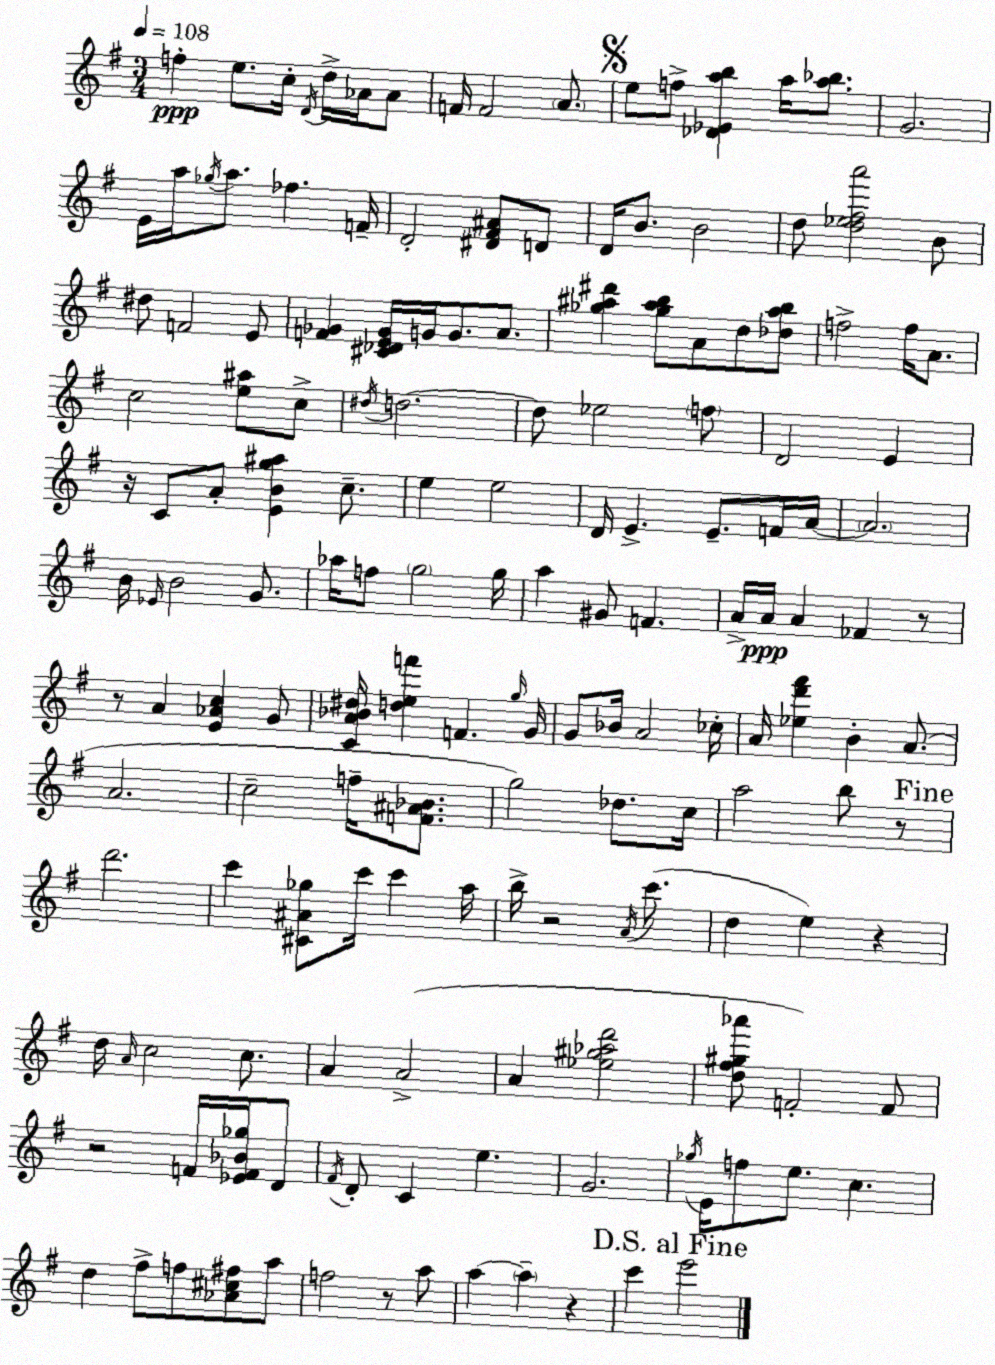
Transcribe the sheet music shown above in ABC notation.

X:1
T:
M:3/4
L:1/8
Q:1/4=108
K:G
!ppp!.=f2 e3/2 .c/2 {/D/2} !accent!d/2 _A/2 _A | =F/2 =F4 A3/2 !segno!| e !accent!=f [_D_Eab]2 a/2 [a_b]3/2 | G6 |
E/2 a/2 {/_g/2} a3/2 _f3 !tenuto!=F/2 | .D4 [^DF^A] =D | D/2 B3/2 B4 | d [d_efa']4 B |
^d =F4 E | [=F_G]2 [^C_DE_G]/2 =G/2 =G3/2 A3/2 | [_g^a^d']2 [_g^ab] =A =d [_d^ab] | !accent!=f4 =f/2 A3/2 |
c4 [e^a] !accent!c | {/^d/2} =d6- | d _e4 =f | D4 E2 |
z/2 C .A [EBg^a]2 !tenuto!c3/2 | e2 e4 | D/2 !accent!E3 !tenuto!E3/2 =F/2 A/2- | A6 |
B/2 {_E/2} B4 G3/2 | _a/2 =f g4 g/2 | a2 ^G =F3 | !accent!A/2 !ppp!A/2 A2 _F2 z |
z A2 [E_Ac]2 G | [CA_B^d]/2 [=de=f']2 =F3 {g/2} G/2 | G _B/2 A4 ._c/2 | A/2 [_ed'f']2 .B2 (A3/2 |
A6 | !tenuto!c4 !tenuto!=f/2 [=F^A_B]3/2 | g4) _d3/2 c/2 | a4 b z "^Fine"|
d'6 | c'2 [^C^A_g] =c'/2 =c'2 =a/2 | !accent!b/2 z4 {/A/2} (c'3/2 | d2 e2) z2 |
d/2 {A/2} c4 c3/2 | A2 (!accent!A4 | A2 [_e^g_ad']4 | [df^g_a'] .=F4) =F |
z4 =F/2 [_E=F_B_g]/2 D | {/F/2} .D C2 e3 | G6 | {/_g/2} E/2 =f e3/2 c3 |
d2 !accent!f =f [_A^c^f] =a | =f4 z a | a2- !tenuto!a2 z2 | c'2 e'4 "^D.S. al Fine"|]